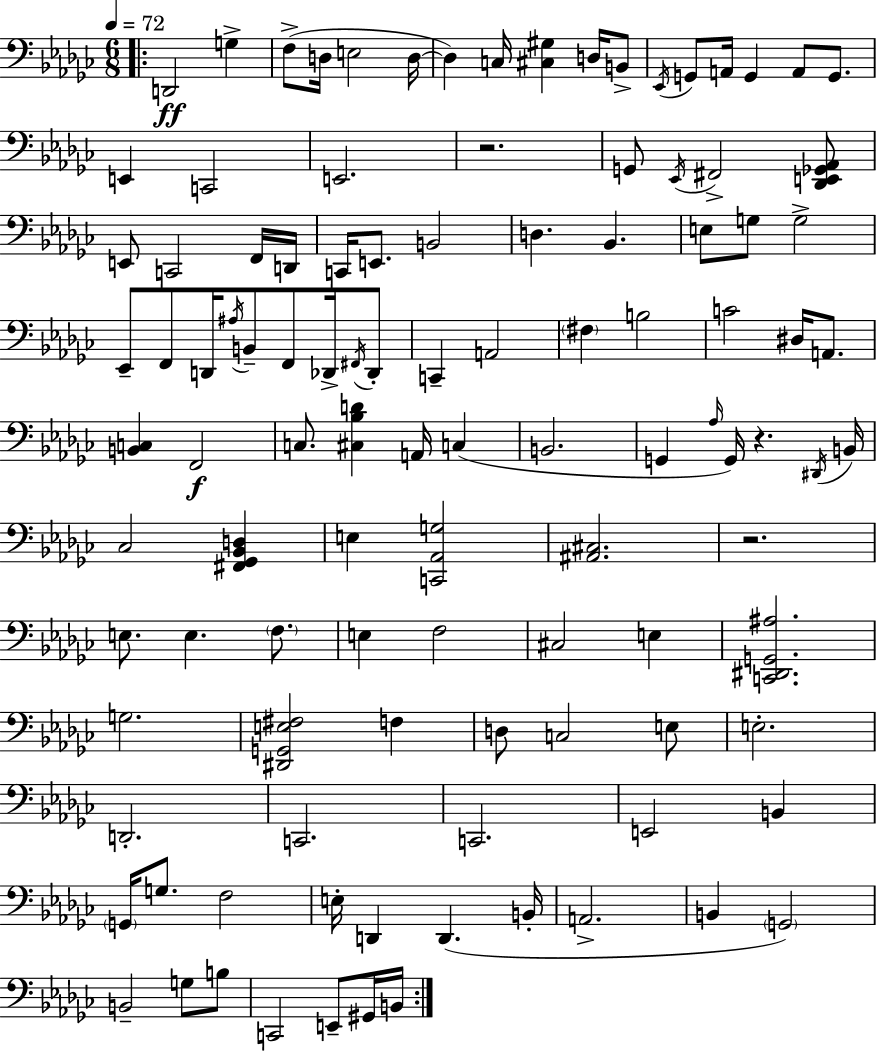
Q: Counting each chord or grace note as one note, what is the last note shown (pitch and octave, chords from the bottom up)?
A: B2